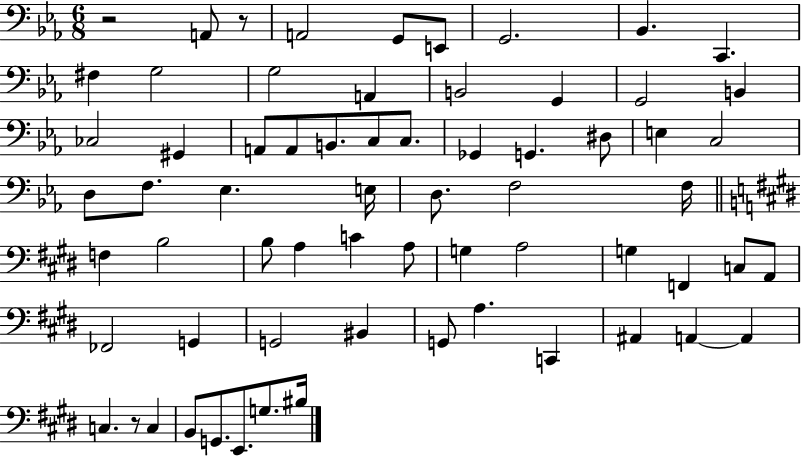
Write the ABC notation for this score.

X:1
T:
M:6/8
L:1/8
K:Eb clef=bass
z4 =A,, z | =A,,4 G,, =E,, | G,,6 | B,,3 C,,3 |
^F,2 G,4 | G,4 =A,,2 | =B,,4 G,,2 | G,,4 =B,,2 |
_C,4 ^G,,2 | =A,, =A,, =B,,3/2 C, C,3/2 | _G,,2 =G,,3 ^D, | =E,2 C,4 |
D, F,3/2 E,3 =E,/2 | D,3/2 F,4 F,/2 ||
K:E clef=bass
=F,2 B,4 | B, A,2 =C2 A, | =G,2 A,4 | =G,2 =F,,2 =C, A,, |
_F,,4 =G,,2 | =G,,4 ^B,,2 | =G,, A,3 =C,,2 | ^A,,2 =A,,2- =A,,2 |
=C,3 z =C,2 | B,, =G,,3/2 E,,3/2 =G,3/2 ^B,/2 |]